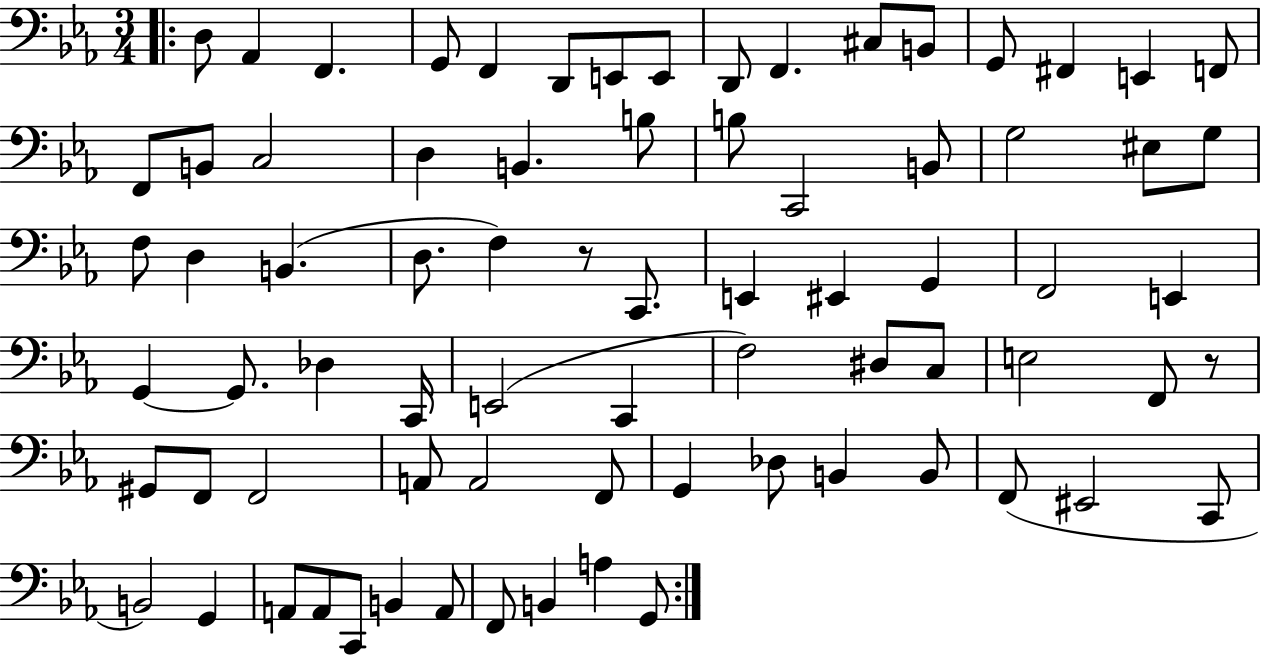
D3/e Ab2/q F2/q. G2/e F2/q D2/e E2/e E2/e D2/e F2/q. C#3/e B2/e G2/e F#2/q E2/q F2/e F2/e B2/e C3/h D3/q B2/q. B3/e B3/e C2/h B2/e G3/h E#3/e G3/e F3/e D3/q B2/q. D3/e. F3/q R/e C2/e. E2/q E#2/q G2/q F2/h E2/q G2/q G2/e. Db3/q C2/s E2/h C2/q F3/h D#3/e C3/e E3/h F2/e R/e G#2/e F2/e F2/h A2/e A2/h F2/e G2/q Db3/e B2/q B2/e F2/e E#2/h C2/e B2/h G2/q A2/e A2/e C2/e B2/q A2/e F2/e B2/q A3/q G2/e